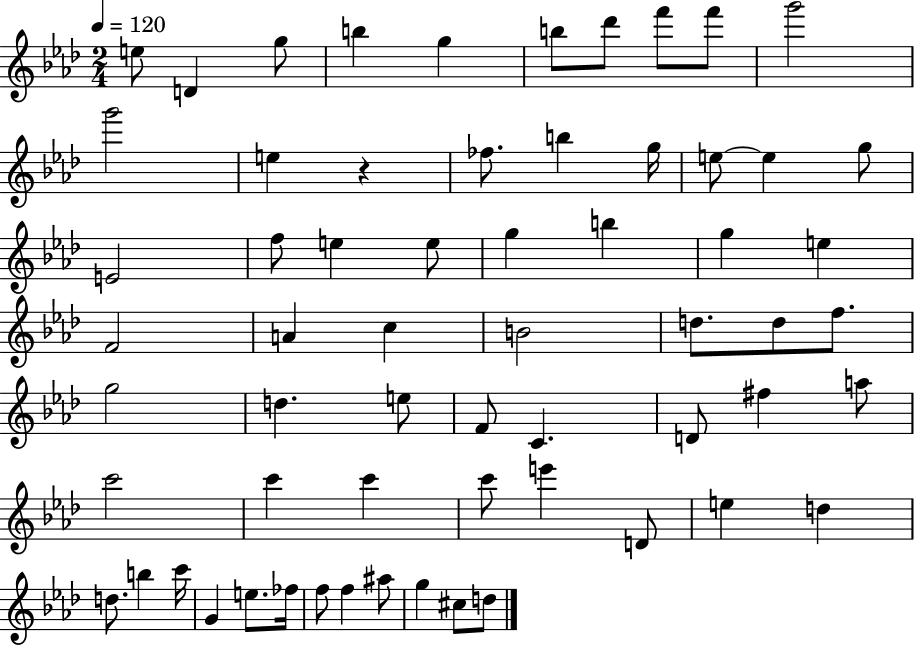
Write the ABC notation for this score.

X:1
T:
M:2/4
L:1/8
Q:1/4=120
K:Ab
=e =D2 g | =b2 g2 | =b d' f' f' | g'4 |
g'4 | =e2 z2 | _f3/2 =b2 g/2 | =e- =e2 g |
=E4 | f =e2 =e | g2 =b2 | g2 =e2 |
F4 | =A2 c2 | =B4 | =d3/2 =d f3/2 |
g4 | =d3 =e | F C3 | =D ^f2 =a |
c'4 | c'2 c'2 | c' =e'2 =D | =e2 =d2 |
=d3/2 =b2 c'/2 | G2 =e3/2 _f/2 | f f2 ^a | g2 ^c =d |]